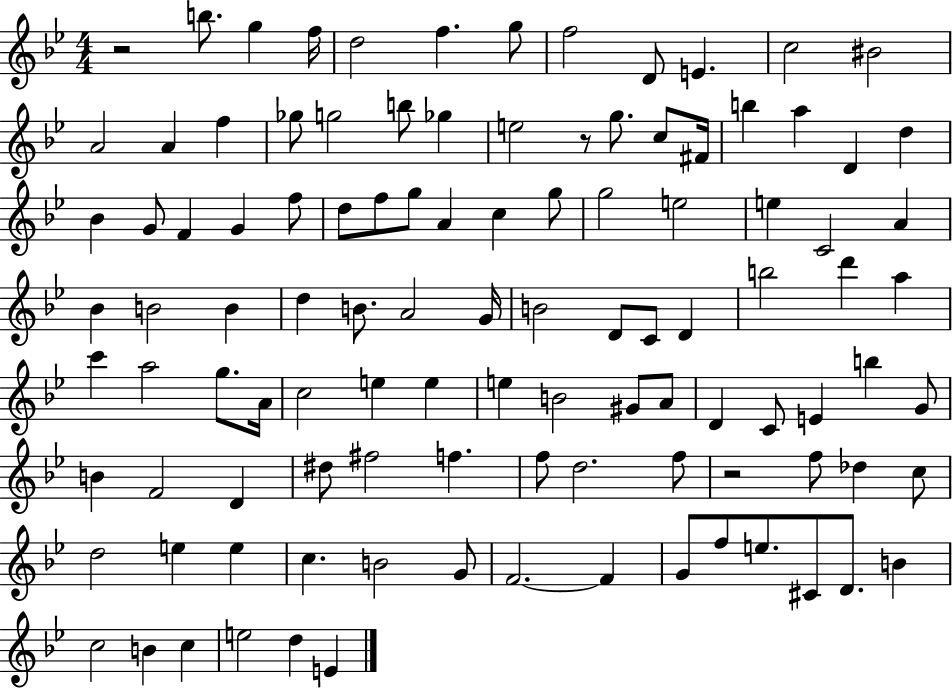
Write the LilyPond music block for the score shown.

{
  \clef treble
  \numericTimeSignature
  \time 4/4
  \key bes \major
  r2 b''8. g''4 f''16 | d''2 f''4. g''8 | f''2 d'8 e'4. | c''2 bis'2 | \break a'2 a'4 f''4 | ges''8 g''2 b''8 ges''4 | e''2 r8 g''8. c''8 fis'16 | b''4 a''4 d'4 d''4 | \break bes'4 g'8 f'4 g'4 f''8 | d''8 f''8 g''8 a'4 c''4 g''8 | g''2 e''2 | e''4 c'2 a'4 | \break bes'4 b'2 b'4 | d''4 b'8. a'2 g'16 | b'2 d'8 c'8 d'4 | b''2 d'''4 a''4 | \break c'''4 a''2 g''8. a'16 | c''2 e''4 e''4 | e''4 b'2 gis'8 a'8 | d'4 c'8 e'4 b''4 g'8 | \break b'4 f'2 d'4 | dis''8 fis''2 f''4. | f''8 d''2. f''8 | r2 f''8 des''4 c''8 | \break d''2 e''4 e''4 | c''4. b'2 g'8 | f'2.~ f'4 | g'8 f''8 e''8. cis'8 d'8. b'4 | \break c''2 b'4 c''4 | e''2 d''4 e'4 | \bar "|."
}